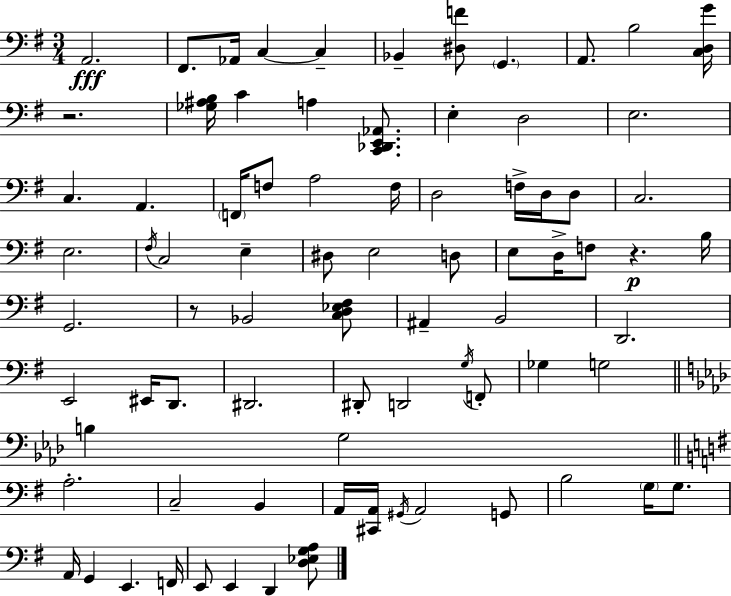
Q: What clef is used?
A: bass